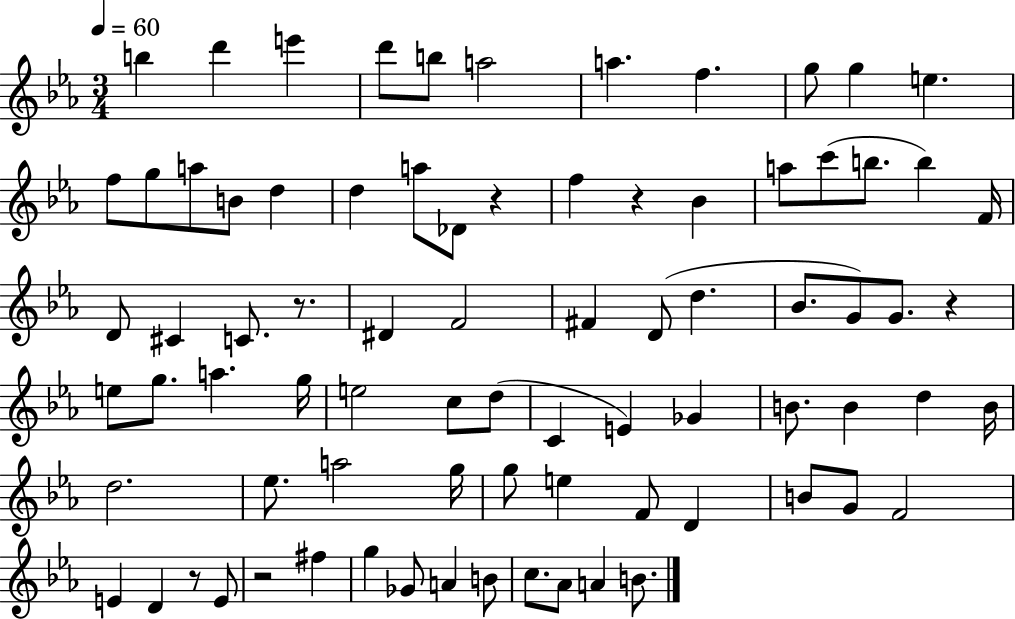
B5/q D6/q E6/q D6/e B5/e A5/h A5/q. F5/q. G5/e G5/q E5/q. F5/e G5/e A5/e B4/e D5/q D5/q A5/e Db4/e R/q F5/q R/q Bb4/q A5/e C6/e B5/e. B5/q F4/s D4/e C#4/q C4/e. R/e. D#4/q F4/h F#4/q D4/e D5/q. Bb4/e. G4/e G4/e. R/q E5/e G5/e. A5/q. G5/s E5/h C5/e D5/e C4/q E4/q Gb4/q B4/e. B4/q D5/q B4/s D5/h. Eb5/e. A5/h G5/s G5/e E5/q F4/e D4/q B4/e G4/e F4/h E4/q D4/q R/e E4/e R/h F#5/q G5/q Gb4/e A4/q B4/e C5/e. Ab4/e A4/q B4/e.